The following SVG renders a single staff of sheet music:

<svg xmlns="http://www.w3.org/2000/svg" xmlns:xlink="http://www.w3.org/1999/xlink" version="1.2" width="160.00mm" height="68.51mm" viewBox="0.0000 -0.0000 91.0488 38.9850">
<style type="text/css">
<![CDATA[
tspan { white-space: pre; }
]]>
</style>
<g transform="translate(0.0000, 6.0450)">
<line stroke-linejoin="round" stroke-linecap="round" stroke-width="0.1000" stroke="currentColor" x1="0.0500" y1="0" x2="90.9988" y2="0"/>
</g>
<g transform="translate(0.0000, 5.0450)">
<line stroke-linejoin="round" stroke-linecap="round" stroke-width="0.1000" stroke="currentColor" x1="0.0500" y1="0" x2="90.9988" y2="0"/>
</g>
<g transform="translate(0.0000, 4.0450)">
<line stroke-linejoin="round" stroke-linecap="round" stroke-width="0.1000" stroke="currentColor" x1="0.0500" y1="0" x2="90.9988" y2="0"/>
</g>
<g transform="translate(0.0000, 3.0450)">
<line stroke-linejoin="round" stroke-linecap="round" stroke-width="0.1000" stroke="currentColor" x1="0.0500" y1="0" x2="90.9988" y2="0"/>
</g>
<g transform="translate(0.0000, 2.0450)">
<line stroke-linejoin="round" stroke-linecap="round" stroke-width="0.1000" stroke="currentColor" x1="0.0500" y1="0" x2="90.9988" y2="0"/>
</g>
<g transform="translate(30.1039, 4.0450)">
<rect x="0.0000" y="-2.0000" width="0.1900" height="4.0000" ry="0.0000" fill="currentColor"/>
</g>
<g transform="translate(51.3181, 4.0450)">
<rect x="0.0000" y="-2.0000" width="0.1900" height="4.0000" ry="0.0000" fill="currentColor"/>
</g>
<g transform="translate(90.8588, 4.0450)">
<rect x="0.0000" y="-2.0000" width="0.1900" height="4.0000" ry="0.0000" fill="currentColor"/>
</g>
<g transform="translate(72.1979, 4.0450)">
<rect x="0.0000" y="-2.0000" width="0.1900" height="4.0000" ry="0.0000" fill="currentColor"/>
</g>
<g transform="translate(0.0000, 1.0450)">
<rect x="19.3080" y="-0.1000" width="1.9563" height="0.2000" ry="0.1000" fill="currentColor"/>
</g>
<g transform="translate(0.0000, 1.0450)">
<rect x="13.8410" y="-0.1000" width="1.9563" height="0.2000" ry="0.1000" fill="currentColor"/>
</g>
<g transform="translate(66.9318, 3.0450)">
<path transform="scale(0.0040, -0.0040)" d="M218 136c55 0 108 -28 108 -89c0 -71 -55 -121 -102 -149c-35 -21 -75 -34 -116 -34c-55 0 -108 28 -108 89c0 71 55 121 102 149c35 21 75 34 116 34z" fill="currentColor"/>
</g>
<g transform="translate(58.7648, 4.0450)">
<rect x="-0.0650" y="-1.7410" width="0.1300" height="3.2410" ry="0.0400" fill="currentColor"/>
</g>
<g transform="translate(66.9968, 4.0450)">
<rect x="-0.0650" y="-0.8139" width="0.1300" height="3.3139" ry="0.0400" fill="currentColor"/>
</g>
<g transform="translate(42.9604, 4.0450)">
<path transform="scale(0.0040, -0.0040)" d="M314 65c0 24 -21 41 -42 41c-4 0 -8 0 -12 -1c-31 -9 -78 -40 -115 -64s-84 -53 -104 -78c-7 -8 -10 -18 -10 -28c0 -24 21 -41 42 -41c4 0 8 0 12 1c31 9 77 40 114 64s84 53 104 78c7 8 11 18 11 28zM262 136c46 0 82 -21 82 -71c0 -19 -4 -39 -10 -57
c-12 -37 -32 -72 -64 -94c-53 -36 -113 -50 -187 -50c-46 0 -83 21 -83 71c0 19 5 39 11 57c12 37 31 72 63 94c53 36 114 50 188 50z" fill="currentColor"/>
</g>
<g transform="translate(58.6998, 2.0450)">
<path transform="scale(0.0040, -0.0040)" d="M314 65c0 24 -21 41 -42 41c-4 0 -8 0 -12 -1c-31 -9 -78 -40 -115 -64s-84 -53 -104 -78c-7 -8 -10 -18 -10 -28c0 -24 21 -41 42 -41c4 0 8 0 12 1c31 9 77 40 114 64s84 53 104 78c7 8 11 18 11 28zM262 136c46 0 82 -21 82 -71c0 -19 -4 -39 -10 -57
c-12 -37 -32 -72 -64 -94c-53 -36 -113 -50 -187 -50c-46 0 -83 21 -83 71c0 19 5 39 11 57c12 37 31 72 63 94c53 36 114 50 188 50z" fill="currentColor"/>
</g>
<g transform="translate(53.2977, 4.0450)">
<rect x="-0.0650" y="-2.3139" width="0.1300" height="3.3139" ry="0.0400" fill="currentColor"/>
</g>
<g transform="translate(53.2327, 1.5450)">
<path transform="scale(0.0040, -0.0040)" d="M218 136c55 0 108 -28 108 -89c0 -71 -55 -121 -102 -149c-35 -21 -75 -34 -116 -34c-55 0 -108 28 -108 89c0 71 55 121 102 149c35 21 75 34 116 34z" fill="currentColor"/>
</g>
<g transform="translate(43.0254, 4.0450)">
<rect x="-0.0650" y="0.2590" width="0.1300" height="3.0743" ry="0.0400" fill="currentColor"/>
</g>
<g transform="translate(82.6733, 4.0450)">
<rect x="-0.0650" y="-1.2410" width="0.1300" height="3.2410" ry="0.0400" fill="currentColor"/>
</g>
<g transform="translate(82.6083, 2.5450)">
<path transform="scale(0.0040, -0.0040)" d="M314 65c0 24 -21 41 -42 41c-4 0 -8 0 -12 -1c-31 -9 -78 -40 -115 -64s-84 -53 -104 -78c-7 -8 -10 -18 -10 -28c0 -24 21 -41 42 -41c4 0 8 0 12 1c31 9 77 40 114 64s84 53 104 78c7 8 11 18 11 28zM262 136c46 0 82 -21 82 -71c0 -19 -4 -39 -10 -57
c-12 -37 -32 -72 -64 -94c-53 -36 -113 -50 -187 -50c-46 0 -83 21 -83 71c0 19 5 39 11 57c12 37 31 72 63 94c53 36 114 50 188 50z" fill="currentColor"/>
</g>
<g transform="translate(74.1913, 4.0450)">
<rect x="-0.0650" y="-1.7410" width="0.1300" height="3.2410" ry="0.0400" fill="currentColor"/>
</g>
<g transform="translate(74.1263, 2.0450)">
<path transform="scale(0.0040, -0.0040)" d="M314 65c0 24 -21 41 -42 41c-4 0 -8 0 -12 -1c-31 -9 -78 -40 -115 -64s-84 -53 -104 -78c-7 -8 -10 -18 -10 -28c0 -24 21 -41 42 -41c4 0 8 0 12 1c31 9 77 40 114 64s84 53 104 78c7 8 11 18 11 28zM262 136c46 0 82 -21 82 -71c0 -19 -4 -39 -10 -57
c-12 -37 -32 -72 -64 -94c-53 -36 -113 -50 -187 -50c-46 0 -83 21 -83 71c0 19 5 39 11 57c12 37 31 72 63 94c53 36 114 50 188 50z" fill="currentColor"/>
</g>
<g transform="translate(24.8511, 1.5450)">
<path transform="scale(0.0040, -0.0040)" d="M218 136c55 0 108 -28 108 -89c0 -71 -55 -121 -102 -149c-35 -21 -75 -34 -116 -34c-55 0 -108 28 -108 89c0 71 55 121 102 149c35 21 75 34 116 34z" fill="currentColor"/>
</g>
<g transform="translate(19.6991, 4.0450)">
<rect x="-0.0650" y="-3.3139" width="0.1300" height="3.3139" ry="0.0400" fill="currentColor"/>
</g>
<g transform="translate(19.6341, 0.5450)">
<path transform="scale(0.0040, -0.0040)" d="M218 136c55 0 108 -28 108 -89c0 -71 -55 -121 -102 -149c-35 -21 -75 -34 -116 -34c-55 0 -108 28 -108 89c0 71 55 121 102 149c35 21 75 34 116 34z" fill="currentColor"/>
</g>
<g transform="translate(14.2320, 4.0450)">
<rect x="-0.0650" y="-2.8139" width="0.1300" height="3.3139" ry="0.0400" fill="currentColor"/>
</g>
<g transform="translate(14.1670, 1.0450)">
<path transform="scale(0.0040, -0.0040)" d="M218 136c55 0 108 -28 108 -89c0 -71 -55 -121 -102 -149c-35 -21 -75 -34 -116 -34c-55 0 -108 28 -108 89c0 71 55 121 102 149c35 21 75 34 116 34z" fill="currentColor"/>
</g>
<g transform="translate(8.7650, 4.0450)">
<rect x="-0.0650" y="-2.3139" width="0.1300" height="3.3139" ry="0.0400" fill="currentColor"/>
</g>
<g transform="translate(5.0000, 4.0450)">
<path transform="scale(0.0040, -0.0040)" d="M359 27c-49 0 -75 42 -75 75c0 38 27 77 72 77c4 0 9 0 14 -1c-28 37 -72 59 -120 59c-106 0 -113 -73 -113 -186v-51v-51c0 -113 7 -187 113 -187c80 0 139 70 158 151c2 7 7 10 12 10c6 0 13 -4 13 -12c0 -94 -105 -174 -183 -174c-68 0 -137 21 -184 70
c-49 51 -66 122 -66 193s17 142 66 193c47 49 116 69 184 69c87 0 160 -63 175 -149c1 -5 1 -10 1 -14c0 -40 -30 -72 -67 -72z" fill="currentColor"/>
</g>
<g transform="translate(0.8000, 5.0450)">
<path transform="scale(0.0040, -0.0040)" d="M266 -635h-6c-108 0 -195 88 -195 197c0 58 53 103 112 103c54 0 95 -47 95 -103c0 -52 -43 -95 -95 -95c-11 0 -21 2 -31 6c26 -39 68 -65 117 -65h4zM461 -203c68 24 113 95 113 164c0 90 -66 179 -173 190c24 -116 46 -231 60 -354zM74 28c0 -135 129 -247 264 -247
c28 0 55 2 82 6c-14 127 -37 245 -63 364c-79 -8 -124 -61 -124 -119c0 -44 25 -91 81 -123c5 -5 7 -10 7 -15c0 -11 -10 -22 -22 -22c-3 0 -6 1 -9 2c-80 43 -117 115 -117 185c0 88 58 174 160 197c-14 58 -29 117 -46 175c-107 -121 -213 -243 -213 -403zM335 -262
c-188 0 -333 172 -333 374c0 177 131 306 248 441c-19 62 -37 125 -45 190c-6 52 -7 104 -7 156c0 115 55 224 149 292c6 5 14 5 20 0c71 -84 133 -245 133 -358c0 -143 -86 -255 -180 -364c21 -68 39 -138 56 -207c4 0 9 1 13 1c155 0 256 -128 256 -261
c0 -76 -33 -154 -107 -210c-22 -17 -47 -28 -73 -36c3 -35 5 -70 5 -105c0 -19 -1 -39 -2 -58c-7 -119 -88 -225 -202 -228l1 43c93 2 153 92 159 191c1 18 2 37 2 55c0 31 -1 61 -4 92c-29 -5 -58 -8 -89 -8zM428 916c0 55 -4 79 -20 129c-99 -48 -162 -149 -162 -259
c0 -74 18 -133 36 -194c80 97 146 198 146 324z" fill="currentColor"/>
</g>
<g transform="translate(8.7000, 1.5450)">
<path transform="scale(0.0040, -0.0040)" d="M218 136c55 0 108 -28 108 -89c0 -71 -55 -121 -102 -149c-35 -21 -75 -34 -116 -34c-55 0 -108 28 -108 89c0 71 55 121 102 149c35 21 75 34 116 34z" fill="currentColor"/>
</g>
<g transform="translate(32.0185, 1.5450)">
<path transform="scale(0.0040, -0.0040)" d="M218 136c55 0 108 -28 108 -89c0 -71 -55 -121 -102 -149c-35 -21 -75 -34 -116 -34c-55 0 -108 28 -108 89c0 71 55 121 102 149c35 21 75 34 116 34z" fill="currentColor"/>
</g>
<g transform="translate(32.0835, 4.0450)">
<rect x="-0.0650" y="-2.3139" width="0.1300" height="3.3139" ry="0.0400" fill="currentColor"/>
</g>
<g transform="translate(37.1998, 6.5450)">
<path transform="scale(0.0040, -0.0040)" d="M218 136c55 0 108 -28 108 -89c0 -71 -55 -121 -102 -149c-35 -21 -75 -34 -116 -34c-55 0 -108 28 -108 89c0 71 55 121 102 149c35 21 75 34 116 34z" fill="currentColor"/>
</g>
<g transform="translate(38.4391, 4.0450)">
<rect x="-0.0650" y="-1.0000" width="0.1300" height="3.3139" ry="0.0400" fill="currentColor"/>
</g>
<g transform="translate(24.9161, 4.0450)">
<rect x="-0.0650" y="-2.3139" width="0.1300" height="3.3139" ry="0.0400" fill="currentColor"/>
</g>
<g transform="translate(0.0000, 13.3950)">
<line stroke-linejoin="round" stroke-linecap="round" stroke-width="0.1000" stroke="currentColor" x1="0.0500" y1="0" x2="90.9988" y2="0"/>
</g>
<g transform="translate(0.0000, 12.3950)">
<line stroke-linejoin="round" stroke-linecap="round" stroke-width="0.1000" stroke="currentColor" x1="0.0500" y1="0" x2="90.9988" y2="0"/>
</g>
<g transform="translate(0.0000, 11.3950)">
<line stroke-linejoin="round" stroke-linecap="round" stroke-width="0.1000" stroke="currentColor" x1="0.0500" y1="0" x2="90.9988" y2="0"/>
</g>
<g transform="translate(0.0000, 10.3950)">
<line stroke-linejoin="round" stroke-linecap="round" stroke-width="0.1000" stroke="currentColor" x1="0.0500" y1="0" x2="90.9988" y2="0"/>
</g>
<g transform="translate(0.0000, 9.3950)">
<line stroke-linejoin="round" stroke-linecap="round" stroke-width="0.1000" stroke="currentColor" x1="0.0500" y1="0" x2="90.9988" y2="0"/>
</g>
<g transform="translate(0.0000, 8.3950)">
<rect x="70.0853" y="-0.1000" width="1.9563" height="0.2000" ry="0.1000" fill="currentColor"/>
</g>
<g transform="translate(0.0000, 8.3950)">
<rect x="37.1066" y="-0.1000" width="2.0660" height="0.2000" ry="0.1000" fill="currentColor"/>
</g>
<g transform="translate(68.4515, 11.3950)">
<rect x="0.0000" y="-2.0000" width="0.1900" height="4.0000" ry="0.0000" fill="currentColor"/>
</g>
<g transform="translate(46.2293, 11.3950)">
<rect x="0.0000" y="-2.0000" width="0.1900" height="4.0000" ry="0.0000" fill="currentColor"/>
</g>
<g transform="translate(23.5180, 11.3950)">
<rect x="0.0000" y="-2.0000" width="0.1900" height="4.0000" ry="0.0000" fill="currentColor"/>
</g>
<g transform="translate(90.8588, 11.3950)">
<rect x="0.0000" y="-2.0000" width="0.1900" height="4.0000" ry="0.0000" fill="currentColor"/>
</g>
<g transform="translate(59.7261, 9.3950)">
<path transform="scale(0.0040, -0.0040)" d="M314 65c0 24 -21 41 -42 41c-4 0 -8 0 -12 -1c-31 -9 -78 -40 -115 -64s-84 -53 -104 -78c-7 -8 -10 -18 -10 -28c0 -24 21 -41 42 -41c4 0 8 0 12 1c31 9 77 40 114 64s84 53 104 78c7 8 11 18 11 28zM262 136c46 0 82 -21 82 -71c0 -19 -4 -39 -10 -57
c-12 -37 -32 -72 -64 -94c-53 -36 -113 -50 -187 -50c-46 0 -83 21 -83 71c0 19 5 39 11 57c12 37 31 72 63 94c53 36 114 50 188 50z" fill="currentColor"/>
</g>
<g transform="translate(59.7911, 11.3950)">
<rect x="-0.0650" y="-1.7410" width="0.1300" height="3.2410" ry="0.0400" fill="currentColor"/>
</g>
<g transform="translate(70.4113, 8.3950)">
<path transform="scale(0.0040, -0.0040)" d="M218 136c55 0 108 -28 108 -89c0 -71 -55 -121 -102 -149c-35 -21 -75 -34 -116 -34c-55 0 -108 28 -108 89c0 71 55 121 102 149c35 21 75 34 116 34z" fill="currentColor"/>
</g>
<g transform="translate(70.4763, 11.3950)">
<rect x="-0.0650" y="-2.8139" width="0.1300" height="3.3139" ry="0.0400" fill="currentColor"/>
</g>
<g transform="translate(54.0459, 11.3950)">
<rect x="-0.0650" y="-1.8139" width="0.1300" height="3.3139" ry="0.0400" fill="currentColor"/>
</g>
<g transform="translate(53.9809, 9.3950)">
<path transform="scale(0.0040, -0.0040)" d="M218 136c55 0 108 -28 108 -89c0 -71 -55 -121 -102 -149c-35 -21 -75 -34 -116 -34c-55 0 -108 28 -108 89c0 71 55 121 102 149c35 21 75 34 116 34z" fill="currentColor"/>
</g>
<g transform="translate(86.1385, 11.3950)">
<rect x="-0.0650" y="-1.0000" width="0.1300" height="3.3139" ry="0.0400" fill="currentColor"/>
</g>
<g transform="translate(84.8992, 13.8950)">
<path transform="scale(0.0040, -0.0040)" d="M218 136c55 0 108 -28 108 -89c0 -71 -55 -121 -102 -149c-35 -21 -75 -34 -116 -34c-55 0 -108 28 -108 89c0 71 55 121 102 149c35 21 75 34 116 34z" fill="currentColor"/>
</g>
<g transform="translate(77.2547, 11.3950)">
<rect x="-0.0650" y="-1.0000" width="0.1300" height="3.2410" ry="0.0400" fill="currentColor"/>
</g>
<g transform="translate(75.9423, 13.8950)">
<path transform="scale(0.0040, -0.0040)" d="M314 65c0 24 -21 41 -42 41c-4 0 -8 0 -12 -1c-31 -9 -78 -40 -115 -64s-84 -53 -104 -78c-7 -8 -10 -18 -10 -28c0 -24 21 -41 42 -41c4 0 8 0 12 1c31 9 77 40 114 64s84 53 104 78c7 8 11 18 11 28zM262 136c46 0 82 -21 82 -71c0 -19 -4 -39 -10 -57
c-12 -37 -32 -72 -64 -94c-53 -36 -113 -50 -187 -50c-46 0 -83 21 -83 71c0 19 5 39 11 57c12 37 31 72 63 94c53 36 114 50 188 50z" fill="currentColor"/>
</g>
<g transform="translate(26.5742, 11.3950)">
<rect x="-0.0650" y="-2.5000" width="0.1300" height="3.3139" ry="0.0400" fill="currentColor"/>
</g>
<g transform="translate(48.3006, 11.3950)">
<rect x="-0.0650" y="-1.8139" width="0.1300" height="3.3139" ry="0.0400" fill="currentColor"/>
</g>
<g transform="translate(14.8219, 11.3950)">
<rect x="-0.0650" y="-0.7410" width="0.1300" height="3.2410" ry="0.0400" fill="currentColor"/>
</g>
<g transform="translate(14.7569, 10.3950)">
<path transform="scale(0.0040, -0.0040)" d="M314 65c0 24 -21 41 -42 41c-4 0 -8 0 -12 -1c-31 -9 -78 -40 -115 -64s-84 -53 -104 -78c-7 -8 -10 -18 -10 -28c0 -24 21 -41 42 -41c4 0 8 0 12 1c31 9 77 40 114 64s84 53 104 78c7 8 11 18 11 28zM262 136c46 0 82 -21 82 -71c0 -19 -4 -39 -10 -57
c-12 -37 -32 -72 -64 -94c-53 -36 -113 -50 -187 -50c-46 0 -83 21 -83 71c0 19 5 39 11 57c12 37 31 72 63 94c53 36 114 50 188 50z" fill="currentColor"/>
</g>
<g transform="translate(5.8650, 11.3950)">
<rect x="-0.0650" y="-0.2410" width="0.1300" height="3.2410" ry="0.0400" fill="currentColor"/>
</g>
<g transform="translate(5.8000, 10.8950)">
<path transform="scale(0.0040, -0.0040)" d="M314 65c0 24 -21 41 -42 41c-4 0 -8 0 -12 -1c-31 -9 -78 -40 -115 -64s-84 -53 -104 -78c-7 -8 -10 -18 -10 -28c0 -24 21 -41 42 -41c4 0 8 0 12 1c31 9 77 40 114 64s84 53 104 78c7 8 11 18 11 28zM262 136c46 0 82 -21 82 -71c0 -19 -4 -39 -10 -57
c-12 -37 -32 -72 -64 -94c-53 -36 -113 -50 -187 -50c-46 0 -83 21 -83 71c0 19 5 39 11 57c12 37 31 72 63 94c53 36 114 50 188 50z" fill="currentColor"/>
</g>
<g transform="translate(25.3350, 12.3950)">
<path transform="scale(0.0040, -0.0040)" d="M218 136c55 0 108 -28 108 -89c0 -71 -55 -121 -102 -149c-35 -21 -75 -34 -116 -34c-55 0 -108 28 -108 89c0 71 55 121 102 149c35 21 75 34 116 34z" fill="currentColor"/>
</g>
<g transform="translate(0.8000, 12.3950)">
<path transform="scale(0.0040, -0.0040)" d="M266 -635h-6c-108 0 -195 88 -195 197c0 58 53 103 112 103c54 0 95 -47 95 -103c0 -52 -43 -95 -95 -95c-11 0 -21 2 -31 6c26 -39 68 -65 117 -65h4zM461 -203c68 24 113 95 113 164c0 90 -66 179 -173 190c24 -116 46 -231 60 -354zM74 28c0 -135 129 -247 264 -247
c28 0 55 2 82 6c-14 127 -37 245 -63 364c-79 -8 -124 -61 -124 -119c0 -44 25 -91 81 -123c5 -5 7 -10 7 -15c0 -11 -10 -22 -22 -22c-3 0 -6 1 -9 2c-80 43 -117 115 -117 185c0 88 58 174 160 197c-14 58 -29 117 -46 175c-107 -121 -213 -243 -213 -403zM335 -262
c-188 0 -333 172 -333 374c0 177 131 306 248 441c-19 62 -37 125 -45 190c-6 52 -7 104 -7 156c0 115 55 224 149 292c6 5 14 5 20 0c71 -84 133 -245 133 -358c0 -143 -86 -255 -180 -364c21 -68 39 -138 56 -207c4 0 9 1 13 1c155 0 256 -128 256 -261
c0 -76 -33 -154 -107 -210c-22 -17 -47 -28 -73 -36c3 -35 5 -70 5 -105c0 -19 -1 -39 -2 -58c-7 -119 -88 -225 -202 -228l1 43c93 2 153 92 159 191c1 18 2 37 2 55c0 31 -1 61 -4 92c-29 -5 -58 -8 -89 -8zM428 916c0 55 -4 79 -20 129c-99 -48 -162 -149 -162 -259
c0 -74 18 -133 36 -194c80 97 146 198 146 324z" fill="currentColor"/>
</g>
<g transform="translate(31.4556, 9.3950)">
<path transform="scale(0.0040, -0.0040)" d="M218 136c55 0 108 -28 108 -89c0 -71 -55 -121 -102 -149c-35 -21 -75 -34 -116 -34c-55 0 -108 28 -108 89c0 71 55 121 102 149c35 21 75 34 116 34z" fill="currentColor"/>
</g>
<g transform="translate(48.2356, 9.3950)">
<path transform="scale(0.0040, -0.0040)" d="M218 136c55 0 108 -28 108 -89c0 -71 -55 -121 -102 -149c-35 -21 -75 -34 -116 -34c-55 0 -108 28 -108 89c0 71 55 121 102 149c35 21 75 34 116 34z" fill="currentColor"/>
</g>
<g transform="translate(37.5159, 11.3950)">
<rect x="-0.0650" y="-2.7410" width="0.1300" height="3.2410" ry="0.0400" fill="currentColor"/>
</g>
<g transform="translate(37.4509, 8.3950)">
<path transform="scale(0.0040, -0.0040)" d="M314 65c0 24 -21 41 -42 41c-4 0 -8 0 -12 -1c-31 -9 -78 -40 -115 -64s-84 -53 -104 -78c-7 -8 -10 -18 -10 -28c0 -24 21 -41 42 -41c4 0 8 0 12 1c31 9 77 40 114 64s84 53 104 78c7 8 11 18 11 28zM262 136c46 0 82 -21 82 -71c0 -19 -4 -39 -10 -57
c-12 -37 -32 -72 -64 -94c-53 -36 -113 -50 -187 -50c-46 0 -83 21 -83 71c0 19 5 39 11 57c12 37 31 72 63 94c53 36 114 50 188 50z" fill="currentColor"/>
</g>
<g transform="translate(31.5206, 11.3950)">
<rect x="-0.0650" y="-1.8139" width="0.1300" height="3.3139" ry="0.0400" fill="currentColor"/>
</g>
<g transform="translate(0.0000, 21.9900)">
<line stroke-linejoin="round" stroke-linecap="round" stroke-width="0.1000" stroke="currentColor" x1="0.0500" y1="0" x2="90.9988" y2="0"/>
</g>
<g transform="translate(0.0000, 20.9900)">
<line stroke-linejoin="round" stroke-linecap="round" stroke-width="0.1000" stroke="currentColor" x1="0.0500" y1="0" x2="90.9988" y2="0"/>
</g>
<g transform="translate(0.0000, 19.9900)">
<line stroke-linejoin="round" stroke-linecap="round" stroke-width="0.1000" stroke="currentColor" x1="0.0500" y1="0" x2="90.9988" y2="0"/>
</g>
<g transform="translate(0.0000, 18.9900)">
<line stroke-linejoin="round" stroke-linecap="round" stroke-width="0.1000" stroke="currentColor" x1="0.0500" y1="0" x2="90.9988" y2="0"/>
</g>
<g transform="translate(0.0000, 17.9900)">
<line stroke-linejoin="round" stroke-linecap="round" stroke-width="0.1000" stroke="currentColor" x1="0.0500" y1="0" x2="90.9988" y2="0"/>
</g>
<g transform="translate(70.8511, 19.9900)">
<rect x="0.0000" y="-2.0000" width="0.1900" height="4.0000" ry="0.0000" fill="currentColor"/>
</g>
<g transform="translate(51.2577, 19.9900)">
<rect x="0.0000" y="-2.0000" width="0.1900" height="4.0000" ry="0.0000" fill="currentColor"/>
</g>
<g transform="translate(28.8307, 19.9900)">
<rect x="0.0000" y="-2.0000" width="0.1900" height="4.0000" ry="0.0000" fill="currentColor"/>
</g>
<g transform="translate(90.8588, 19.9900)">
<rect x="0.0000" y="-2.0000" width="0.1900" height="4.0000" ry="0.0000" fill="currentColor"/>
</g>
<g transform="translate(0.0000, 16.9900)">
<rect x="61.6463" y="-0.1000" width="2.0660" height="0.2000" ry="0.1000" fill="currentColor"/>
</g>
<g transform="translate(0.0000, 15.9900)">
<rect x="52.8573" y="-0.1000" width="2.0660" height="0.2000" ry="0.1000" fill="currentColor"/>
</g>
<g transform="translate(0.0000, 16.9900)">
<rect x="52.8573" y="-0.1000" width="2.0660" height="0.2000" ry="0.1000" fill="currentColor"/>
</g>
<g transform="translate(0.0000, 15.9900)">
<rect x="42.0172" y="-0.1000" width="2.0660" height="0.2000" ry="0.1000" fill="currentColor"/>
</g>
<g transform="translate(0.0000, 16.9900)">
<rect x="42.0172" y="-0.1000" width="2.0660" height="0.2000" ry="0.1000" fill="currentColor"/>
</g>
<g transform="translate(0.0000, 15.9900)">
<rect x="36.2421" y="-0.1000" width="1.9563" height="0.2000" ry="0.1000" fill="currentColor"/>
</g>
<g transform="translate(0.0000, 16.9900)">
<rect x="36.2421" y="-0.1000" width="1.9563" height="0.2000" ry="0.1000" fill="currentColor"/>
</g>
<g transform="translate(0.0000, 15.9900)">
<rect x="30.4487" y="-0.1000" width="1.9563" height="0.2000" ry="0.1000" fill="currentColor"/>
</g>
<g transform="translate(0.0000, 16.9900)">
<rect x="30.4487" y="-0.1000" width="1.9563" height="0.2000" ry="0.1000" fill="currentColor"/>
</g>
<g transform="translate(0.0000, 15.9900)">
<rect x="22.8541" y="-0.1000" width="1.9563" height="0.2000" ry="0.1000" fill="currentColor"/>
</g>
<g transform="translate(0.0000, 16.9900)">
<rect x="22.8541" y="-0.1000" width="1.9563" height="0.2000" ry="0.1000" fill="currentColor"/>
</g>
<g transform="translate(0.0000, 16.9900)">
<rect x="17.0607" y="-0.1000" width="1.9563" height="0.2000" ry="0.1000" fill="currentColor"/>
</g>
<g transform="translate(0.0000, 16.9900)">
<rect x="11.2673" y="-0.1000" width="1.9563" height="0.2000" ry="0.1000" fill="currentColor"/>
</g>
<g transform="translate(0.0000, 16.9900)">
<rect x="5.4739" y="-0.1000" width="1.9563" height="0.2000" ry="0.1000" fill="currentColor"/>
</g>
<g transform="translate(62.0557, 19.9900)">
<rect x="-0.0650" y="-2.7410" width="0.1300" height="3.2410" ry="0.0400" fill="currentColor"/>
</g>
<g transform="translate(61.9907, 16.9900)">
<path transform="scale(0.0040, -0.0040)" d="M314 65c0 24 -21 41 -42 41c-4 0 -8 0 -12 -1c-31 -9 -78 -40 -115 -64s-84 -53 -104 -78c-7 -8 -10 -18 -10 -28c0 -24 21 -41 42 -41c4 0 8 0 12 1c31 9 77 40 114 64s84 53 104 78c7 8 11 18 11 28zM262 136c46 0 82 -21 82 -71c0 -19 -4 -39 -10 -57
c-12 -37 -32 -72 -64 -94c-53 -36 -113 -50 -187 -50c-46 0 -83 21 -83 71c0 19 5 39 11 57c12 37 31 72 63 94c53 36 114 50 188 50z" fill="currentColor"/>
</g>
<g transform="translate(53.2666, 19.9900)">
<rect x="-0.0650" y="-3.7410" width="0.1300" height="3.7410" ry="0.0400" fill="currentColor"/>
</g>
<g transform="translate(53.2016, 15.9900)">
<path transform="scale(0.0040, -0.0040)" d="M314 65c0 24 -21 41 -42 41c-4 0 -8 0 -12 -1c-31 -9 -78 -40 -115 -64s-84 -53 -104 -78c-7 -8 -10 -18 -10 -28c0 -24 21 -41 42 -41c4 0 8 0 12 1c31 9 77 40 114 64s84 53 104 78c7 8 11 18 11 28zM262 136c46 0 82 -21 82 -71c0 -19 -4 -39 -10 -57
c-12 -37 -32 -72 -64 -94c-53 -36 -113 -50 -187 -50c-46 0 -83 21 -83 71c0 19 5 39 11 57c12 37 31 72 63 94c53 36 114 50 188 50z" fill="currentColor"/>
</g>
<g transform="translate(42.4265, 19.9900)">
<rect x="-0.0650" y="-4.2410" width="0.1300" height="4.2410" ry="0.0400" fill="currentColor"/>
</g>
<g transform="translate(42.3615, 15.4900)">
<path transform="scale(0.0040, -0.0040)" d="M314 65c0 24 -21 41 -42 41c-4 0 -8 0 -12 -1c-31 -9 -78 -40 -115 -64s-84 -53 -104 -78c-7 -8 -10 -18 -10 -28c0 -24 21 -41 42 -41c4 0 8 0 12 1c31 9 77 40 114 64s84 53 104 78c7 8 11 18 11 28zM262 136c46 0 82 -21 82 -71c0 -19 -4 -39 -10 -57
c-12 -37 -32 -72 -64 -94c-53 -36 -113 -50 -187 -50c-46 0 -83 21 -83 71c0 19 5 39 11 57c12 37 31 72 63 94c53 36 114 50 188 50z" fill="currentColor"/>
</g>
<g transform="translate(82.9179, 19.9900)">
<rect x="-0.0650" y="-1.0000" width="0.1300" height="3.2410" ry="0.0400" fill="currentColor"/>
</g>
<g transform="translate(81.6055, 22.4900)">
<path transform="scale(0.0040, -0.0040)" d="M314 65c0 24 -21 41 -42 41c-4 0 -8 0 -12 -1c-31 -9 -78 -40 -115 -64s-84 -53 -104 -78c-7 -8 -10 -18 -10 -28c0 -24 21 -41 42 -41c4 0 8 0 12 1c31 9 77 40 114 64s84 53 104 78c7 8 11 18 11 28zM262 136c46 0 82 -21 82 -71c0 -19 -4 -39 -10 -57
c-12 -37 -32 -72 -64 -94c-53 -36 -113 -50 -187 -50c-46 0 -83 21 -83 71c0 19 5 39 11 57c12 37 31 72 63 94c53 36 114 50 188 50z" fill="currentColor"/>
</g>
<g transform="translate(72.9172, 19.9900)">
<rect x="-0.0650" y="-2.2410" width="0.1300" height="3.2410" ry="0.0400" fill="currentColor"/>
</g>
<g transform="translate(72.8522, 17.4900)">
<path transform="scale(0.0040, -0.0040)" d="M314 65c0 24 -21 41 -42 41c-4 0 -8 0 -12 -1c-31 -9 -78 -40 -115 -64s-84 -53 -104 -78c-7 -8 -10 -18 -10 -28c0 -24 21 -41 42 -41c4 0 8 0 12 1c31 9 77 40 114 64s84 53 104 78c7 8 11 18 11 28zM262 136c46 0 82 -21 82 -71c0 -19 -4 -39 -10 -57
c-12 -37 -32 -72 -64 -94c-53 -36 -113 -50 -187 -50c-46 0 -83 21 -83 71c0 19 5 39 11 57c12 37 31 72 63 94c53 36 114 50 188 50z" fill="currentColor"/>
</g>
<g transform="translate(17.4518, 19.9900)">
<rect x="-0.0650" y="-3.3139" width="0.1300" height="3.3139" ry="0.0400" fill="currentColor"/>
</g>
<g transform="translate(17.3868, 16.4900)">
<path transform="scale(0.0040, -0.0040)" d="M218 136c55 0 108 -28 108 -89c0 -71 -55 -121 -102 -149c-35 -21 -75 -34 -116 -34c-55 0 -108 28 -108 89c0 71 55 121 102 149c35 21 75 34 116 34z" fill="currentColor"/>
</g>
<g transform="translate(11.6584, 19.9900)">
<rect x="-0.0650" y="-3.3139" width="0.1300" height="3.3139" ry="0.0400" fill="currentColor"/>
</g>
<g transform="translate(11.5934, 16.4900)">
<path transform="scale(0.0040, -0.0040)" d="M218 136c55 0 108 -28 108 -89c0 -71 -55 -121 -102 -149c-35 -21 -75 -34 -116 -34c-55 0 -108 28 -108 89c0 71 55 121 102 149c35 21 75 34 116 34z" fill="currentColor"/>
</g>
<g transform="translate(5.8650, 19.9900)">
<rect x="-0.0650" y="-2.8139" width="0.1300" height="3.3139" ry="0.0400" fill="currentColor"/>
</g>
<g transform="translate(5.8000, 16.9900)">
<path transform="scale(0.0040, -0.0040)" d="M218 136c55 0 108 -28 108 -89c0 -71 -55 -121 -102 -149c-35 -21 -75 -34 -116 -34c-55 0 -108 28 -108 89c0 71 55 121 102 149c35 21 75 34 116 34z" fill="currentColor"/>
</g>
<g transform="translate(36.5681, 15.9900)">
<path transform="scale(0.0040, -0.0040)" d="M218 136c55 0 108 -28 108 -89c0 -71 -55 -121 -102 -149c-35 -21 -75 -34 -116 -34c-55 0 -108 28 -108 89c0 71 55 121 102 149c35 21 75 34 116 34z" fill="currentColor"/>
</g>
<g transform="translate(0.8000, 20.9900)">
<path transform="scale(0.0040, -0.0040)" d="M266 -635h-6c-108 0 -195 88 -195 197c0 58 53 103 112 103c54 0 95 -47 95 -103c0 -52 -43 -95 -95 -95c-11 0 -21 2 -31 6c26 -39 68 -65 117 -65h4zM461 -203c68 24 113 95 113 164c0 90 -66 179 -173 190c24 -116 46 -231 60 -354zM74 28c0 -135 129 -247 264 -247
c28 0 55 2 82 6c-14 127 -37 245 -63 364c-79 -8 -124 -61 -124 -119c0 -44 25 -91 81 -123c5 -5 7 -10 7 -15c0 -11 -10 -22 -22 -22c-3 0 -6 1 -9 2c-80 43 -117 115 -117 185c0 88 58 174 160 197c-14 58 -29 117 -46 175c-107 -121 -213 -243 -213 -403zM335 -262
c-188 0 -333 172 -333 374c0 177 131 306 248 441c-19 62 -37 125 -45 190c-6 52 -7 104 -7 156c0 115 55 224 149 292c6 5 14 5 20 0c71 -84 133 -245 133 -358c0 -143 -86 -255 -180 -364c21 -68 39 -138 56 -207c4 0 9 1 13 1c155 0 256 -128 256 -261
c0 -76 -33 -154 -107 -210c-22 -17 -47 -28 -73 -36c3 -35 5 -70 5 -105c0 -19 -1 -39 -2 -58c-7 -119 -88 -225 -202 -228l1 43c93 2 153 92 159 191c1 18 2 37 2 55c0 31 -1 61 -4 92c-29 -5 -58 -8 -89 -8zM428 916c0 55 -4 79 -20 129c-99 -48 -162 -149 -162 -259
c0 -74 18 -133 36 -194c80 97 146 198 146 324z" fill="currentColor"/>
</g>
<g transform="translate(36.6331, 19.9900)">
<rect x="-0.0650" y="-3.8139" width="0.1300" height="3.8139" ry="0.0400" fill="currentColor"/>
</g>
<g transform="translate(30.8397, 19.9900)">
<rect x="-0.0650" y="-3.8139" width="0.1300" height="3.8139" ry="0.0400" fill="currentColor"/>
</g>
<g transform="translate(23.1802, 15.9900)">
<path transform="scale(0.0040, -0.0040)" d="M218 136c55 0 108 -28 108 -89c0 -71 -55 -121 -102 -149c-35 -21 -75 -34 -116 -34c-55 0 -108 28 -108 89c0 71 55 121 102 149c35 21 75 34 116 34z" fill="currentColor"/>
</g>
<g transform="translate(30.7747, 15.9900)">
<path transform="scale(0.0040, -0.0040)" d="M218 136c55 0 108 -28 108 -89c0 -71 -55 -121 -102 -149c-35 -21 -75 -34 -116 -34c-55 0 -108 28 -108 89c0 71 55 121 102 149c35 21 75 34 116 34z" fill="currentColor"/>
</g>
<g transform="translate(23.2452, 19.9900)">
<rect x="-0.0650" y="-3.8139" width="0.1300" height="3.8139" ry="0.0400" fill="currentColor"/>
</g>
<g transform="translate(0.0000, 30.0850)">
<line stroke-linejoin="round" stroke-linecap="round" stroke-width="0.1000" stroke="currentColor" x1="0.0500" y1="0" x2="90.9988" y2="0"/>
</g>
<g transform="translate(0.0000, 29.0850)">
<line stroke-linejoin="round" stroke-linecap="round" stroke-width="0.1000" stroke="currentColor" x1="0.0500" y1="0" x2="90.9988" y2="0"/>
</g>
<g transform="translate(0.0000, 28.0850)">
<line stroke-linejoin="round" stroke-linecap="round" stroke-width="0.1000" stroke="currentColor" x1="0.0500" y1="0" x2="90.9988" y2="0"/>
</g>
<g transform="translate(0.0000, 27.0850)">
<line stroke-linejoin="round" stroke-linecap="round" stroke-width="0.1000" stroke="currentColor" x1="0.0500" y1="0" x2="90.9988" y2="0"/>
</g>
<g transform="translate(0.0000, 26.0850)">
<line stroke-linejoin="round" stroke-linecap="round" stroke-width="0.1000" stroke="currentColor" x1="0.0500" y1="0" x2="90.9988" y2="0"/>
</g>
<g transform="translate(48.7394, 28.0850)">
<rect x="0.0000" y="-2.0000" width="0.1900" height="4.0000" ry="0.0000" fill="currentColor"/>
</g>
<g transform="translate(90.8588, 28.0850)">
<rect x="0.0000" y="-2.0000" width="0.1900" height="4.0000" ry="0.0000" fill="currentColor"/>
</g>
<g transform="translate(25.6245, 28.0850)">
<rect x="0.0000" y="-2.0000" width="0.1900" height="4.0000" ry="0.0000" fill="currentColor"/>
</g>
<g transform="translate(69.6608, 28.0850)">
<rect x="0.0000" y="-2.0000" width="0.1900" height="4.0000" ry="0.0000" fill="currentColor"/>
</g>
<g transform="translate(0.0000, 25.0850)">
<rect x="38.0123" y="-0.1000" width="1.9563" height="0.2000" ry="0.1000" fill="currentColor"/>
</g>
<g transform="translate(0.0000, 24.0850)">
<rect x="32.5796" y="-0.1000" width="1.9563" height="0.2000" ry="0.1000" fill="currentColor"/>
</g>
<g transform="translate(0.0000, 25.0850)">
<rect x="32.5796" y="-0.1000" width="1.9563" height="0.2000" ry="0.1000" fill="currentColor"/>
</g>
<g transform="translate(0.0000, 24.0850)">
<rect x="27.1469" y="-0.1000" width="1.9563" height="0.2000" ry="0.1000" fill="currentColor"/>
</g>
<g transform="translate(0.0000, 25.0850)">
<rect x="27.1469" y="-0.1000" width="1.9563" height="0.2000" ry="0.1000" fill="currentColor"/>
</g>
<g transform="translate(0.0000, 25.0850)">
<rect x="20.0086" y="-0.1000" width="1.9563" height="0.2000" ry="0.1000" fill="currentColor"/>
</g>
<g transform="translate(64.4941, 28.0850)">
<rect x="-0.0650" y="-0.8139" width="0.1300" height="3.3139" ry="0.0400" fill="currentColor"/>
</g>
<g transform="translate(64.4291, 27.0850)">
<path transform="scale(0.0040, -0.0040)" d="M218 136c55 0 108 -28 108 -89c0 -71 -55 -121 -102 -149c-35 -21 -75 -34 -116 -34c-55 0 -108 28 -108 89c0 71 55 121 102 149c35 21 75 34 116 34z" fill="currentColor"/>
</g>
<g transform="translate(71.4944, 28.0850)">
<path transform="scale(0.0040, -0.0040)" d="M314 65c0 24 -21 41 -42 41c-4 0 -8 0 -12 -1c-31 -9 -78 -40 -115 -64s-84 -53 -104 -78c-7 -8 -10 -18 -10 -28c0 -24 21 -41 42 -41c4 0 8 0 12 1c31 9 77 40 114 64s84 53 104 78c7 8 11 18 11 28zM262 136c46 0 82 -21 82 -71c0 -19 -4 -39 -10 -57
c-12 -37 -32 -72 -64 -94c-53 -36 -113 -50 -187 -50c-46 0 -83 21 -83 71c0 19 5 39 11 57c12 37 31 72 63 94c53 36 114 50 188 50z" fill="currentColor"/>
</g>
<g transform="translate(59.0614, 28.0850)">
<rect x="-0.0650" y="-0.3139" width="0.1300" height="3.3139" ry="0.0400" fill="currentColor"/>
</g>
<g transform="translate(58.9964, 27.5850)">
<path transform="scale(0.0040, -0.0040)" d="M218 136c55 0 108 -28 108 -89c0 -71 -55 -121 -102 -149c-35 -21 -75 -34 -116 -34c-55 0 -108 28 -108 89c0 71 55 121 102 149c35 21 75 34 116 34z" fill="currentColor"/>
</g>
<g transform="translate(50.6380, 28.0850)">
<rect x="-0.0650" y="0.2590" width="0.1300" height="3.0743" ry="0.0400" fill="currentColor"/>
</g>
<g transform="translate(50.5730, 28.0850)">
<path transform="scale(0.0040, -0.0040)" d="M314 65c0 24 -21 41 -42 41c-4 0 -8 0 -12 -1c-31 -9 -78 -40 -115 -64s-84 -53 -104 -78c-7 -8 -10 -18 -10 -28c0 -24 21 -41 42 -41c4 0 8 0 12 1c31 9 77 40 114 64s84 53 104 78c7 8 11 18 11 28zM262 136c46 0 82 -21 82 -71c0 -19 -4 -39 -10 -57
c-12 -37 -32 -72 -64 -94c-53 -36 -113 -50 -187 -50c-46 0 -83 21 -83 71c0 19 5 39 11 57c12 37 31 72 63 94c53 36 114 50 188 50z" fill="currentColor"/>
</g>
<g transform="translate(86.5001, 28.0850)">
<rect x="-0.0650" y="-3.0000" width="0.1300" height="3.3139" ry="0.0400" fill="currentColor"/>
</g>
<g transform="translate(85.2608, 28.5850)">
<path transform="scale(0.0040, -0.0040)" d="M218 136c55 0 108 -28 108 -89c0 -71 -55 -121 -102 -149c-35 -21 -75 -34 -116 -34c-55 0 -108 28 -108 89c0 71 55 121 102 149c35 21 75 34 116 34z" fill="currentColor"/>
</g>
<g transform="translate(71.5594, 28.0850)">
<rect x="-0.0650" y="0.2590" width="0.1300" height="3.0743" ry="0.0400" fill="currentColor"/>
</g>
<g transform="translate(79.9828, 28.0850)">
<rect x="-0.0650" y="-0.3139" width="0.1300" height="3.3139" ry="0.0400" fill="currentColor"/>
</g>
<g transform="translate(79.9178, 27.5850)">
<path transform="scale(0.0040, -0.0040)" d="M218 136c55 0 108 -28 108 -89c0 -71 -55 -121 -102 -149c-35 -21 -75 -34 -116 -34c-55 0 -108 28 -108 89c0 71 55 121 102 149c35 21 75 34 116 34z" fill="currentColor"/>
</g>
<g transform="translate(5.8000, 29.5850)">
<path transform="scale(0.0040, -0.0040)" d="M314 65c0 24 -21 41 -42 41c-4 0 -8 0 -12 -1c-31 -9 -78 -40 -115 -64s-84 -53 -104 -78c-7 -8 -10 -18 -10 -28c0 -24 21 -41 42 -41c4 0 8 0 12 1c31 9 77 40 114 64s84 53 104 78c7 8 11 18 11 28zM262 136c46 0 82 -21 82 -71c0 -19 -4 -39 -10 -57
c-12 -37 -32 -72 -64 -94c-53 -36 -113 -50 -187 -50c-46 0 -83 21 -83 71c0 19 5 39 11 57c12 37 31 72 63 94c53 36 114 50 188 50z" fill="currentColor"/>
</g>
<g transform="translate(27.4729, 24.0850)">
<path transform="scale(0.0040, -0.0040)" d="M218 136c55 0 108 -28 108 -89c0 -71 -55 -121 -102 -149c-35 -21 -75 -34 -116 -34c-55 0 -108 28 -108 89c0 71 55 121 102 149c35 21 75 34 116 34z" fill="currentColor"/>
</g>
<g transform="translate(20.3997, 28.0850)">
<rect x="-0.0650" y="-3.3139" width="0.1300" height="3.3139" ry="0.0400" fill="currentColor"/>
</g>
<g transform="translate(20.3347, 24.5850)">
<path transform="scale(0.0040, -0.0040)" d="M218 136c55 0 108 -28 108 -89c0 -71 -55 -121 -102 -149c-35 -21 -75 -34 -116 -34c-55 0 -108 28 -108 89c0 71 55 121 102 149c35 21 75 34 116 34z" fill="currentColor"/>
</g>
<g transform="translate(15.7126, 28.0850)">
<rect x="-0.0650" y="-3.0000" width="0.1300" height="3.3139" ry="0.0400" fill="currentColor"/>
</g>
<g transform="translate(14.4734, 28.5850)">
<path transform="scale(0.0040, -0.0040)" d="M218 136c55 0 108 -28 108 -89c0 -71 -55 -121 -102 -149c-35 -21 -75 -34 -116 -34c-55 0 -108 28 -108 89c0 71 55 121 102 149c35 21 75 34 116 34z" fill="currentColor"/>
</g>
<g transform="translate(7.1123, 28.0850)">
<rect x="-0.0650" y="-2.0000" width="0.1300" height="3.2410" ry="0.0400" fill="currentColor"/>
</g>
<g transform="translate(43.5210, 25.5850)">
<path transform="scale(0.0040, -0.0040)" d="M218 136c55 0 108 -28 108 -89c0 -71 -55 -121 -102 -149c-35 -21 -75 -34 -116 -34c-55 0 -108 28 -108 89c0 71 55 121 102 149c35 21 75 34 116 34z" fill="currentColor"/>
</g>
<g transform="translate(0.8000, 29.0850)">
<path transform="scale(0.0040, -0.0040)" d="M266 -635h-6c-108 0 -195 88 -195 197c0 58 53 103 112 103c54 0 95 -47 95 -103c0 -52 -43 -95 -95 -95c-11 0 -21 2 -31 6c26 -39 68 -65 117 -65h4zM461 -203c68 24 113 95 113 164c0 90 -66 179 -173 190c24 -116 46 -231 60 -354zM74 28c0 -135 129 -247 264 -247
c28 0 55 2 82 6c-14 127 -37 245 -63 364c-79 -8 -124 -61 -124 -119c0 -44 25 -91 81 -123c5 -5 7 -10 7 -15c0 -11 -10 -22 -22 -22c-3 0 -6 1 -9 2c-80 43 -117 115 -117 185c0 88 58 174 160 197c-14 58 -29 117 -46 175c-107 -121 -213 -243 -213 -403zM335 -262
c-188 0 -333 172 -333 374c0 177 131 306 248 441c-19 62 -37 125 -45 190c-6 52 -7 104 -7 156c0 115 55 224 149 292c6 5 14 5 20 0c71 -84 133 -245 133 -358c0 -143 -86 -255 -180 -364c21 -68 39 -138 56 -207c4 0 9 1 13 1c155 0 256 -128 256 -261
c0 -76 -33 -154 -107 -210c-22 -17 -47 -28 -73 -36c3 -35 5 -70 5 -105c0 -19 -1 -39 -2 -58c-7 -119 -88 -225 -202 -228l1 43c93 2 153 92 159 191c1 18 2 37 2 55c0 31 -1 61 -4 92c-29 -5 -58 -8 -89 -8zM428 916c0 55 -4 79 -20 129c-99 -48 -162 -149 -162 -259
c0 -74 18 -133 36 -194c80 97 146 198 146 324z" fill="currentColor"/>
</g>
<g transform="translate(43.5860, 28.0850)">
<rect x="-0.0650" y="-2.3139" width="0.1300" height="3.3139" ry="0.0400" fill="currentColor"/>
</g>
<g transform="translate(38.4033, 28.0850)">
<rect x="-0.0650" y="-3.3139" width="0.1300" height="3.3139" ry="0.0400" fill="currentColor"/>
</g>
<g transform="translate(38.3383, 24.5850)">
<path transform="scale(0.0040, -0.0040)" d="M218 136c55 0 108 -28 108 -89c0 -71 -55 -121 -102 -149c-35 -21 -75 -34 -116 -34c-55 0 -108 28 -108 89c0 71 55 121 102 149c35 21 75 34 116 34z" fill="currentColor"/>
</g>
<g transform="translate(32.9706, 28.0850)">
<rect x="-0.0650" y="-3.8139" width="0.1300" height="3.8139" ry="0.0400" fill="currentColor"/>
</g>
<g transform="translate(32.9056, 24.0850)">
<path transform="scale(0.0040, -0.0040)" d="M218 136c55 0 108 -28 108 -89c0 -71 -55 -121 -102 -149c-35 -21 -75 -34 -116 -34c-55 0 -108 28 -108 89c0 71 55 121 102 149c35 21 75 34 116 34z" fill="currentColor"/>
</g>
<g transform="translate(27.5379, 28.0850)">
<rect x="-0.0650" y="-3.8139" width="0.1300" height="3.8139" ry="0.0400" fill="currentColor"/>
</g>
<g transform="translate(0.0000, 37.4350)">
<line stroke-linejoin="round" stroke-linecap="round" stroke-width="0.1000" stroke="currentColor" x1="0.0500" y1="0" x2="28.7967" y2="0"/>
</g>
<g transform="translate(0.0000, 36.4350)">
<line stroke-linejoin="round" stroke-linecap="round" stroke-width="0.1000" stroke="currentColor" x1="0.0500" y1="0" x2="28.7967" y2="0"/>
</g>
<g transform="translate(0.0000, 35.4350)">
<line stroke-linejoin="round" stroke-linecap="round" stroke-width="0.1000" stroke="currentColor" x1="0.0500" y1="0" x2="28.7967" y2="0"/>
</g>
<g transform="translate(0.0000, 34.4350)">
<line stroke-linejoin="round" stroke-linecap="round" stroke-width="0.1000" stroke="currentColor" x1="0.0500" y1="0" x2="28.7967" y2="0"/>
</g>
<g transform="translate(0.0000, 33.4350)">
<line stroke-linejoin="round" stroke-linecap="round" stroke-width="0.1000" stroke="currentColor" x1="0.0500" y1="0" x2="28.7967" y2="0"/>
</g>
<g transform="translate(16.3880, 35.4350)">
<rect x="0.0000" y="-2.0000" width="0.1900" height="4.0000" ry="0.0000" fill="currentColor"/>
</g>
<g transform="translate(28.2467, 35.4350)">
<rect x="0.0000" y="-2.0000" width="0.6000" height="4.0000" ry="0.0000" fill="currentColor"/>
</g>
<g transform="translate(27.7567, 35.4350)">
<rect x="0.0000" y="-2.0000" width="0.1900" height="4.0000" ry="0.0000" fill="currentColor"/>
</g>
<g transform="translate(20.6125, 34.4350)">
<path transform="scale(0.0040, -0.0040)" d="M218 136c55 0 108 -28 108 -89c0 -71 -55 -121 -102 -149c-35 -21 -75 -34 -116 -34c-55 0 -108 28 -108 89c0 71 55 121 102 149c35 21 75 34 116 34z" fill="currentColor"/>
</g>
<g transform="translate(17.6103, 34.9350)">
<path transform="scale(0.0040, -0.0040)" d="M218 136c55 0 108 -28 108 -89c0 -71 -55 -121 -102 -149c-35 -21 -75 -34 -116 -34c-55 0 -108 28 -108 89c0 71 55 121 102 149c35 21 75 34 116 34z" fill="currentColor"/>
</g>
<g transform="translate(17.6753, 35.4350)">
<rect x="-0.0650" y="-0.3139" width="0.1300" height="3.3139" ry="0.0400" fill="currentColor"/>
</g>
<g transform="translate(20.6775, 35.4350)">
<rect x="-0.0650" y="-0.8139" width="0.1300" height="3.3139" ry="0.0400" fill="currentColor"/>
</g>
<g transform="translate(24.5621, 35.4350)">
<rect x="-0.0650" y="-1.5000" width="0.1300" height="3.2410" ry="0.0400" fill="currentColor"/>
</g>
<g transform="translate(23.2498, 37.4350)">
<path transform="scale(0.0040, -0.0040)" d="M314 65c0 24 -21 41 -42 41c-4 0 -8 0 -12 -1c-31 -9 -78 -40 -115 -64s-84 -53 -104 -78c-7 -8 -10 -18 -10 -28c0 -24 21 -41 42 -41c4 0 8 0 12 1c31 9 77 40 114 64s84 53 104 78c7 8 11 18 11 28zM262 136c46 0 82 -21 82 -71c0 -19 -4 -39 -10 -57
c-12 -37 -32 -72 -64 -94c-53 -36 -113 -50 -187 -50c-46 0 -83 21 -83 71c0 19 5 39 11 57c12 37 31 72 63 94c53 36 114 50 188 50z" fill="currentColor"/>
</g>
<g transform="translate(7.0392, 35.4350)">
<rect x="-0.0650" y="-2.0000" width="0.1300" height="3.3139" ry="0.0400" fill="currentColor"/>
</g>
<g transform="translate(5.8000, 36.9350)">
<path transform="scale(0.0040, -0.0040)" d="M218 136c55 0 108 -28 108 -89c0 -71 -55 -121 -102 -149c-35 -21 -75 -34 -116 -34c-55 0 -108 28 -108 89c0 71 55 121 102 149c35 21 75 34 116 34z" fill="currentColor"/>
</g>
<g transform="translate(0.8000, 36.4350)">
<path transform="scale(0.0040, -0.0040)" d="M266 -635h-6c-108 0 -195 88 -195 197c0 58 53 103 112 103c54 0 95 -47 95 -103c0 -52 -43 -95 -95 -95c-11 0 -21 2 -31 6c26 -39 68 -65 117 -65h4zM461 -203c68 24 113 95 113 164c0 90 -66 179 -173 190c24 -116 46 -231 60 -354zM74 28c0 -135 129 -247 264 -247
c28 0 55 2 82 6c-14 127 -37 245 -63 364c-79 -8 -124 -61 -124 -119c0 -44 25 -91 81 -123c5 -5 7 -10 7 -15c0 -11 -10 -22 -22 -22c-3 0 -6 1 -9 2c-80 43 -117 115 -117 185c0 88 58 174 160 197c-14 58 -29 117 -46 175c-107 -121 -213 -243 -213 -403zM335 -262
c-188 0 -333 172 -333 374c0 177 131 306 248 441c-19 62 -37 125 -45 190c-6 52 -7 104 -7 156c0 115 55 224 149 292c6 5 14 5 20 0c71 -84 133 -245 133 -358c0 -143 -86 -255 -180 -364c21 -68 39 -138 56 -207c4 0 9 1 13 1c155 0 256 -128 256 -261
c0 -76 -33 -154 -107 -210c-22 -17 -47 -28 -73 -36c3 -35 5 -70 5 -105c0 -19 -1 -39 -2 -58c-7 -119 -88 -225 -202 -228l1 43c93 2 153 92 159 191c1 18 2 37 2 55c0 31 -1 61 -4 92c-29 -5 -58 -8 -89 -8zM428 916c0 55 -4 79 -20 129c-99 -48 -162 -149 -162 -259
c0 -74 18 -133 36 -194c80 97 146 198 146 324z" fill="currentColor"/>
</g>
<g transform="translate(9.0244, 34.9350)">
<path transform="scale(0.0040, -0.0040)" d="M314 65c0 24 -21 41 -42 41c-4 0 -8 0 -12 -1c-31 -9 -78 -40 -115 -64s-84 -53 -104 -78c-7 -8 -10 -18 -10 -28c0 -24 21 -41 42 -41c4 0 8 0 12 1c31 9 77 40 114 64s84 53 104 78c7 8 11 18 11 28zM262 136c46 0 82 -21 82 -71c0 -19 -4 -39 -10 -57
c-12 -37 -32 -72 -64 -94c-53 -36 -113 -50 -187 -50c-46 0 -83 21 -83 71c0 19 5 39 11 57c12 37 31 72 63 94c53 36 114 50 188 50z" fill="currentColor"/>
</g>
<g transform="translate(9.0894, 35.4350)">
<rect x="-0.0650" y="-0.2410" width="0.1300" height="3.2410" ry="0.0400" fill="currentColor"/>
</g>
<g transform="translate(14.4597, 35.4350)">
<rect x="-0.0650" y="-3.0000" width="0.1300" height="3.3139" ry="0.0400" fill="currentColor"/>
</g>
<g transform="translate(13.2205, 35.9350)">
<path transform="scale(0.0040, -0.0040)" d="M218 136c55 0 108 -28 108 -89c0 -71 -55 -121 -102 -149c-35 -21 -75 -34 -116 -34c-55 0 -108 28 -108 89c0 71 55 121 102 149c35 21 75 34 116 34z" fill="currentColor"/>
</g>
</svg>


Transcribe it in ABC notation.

X:1
T:
M:C
L:1/8
K:C
g2 a2 b2 g2 | g2 D2 B4 | g2 f4 d2 | f4 e4 |
c4 d4 | G2 f2 a4 | f2 f2 f4 | a2 D4 D2 |
a2 b2 b2 c'2 | c'2 c'2 d'4 | c'4 a4 | g4 D4 |
F4 A2 b2 | c'2 c'2 b2 g2 | B4 c2 d2 | B4 c2 A2 |
F2 c4 A2 | c2 d2 E4 |]